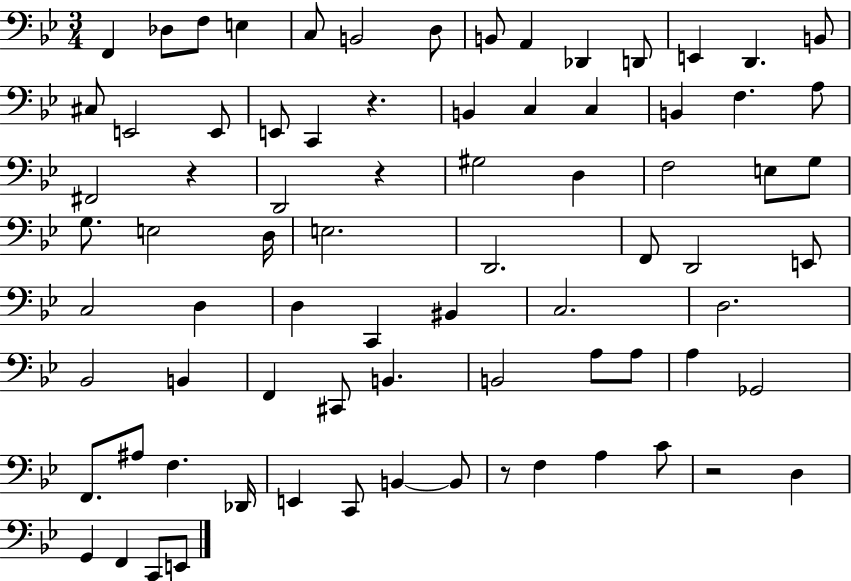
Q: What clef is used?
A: bass